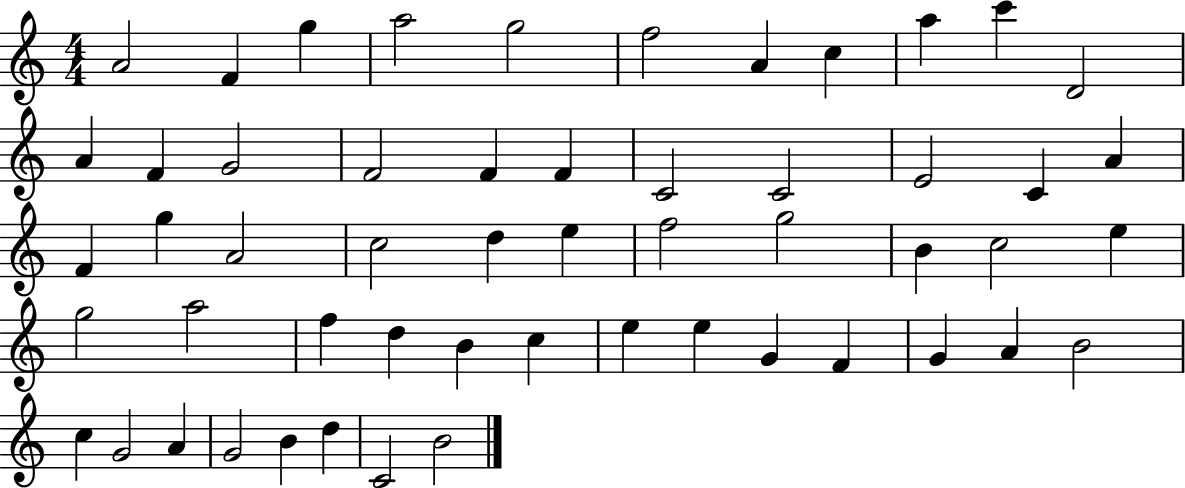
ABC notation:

X:1
T:
M:4/4
L:1/8
K:C
A4 F2 g2 | a4 g4 | f4 A2 c2 | a2 c'2 D4 |
A2 F2 G4 | F4 F2 F2 | C4 C4 | E4 C2 A2 |
F2 g2 A4 | c4 d2 e2 | f4 g4 | B2 c4 e2 |
g4 a4 | f2 d2 B2 c2 | e2 e2 G2 F2 | G2 A2 B4 |
c2 G4 A2 | G4 B2 d2 | C4 B4 |]